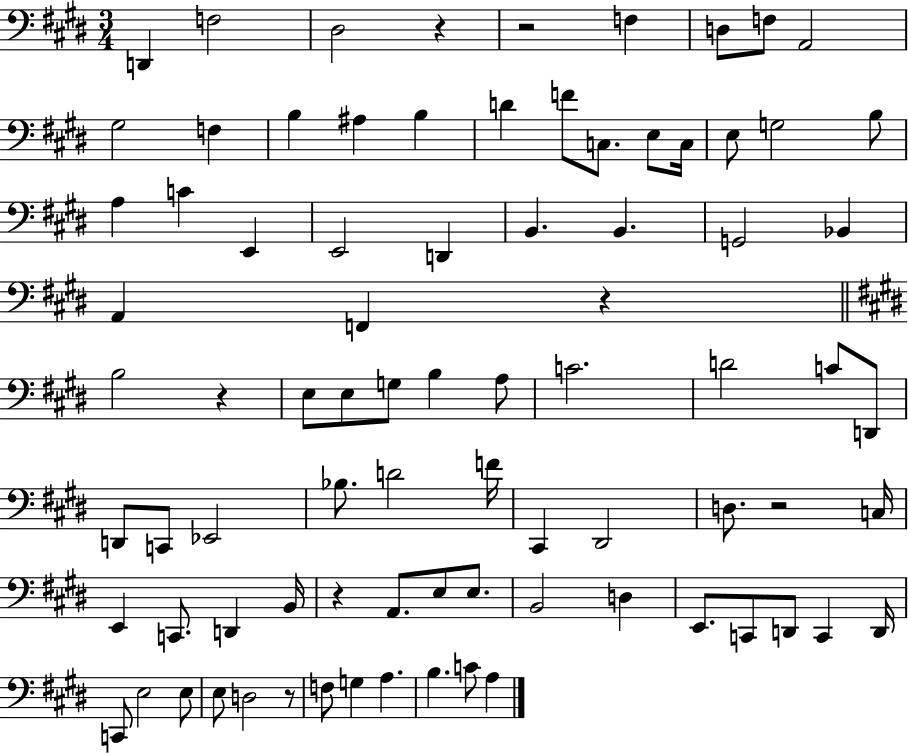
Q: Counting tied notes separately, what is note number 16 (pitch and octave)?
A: E3